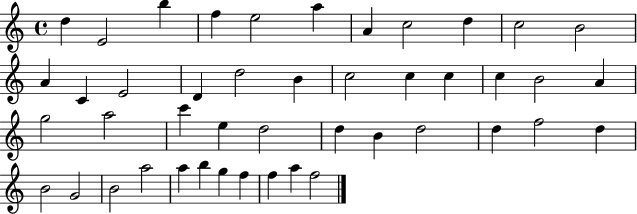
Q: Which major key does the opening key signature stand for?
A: C major